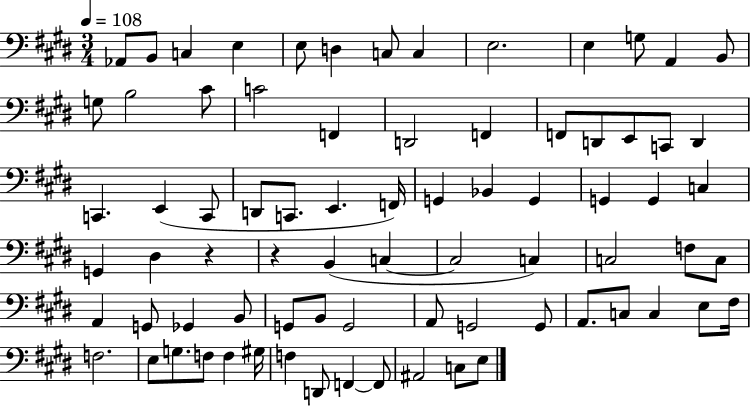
{
  \clef bass
  \numericTimeSignature
  \time 3/4
  \key e \major
  \tempo 4 = 108
  aes,8 b,8 c4 e4 | e8 d4 c8 c4 | e2. | e4 g8 a,4 b,8 | \break g8 b2 cis'8 | c'2 f,4 | d,2 f,4 | f,8 d,8 e,8 c,8 d,4 | \break c,4. e,4( c,8 | d,8 c,8. e,4. f,16) | g,4 bes,4 g,4 | g,4 g,4 c4 | \break g,4 dis4 r4 | r4 b,4( c4~ | c2 c4) | c2 f8 c8 | \break a,4 g,8 ges,4 b,8 | g,8 b,8 g,2 | a,8 g,2 g,8 | a,8. c8 c4 e8 fis16 | \break f2. | e8 g8. f8 f4 gis16 | f4 d,8 f,4~ f,8 | ais,2 c8 e8 | \break \bar "|."
}